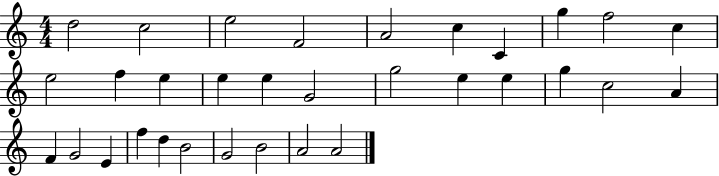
{
  \clef treble
  \numericTimeSignature
  \time 4/4
  \key c \major
  d''2 c''2 | e''2 f'2 | a'2 c''4 c'4 | g''4 f''2 c''4 | \break e''2 f''4 e''4 | e''4 e''4 g'2 | g''2 e''4 e''4 | g''4 c''2 a'4 | \break f'4 g'2 e'4 | f''4 d''4 b'2 | g'2 b'2 | a'2 a'2 | \break \bar "|."
}